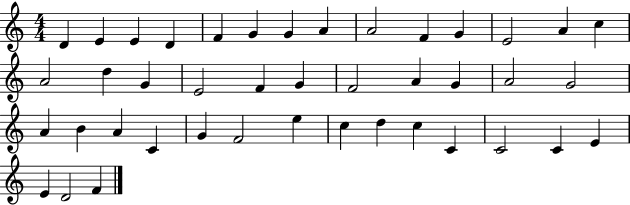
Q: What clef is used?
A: treble